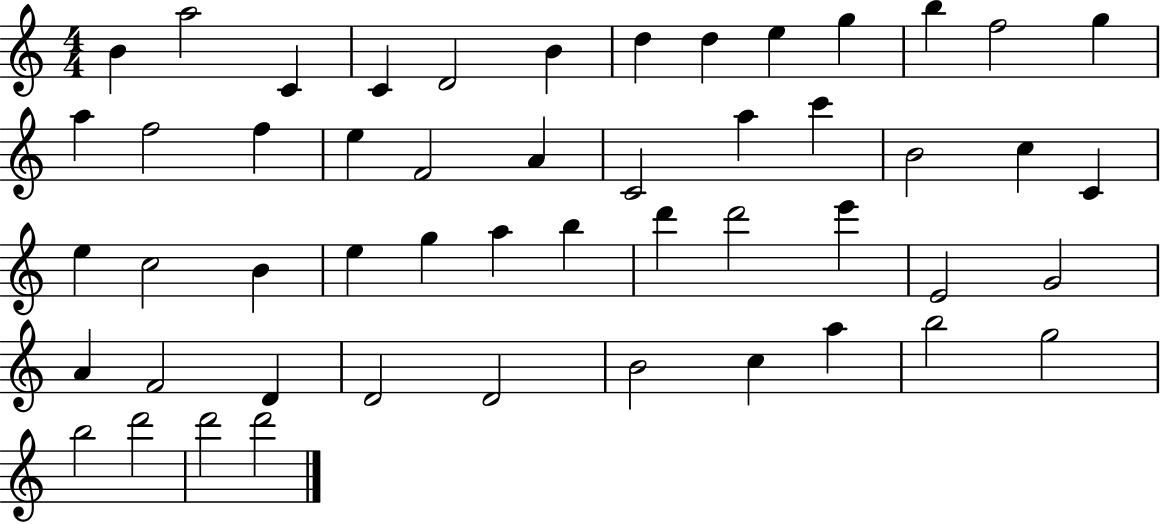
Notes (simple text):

B4/q A5/h C4/q C4/q D4/h B4/q D5/q D5/q E5/q G5/q B5/q F5/h G5/q A5/q F5/h F5/q E5/q F4/h A4/q C4/h A5/q C6/q B4/h C5/q C4/q E5/q C5/h B4/q E5/q G5/q A5/q B5/q D6/q D6/h E6/q E4/h G4/h A4/q F4/h D4/q D4/h D4/h B4/h C5/q A5/q B5/h G5/h B5/h D6/h D6/h D6/h